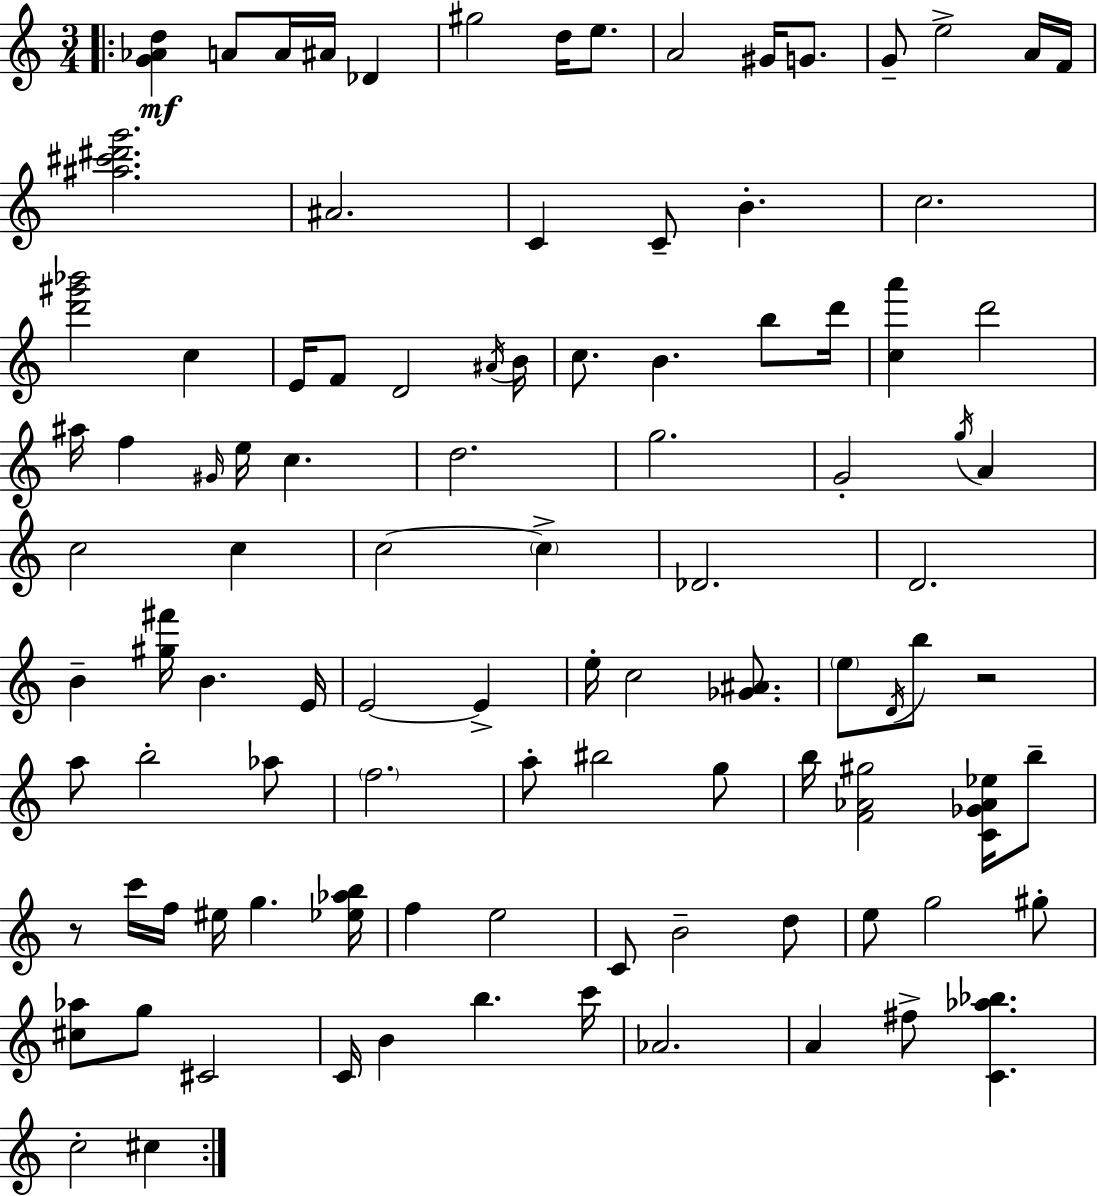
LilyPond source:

{
  \clef treble
  \numericTimeSignature
  \time 3/4
  \key a \minor
  \repeat volta 2 { \bar ".|:" <g' aes' d''>4\mf a'8 a'16 ais'16 des'4 | gis''2 d''16 e''8. | a'2 gis'16 g'8. | g'8-- e''2-> a'16 f'16 | \break <ais'' cis''' dis''' g'''>2. | ais'2. | c'4 c'8-- b'4.-. | c''2. | \break <d''' gis''' bes'''>2 c''4 | e'16 f'8 d'2 \acciaccatura { ais'16 } b'16 | c''8. b'4. b''8 d'''16 | <c'' a'''>4 d'''2 | \break ais''16 f''4 \grace { gis'16 } e''16 c''4. | d''2. | g''2. | g'2-. \acciaccatura { g''16 } a'4 | \break c''2 c''4 | c''2~ \parenthesize c''4-> | des'2. | d'2. | \break b'4-- <gis'' fis'''>16 b'4. e'16 | e'2~ e'4-> | e''16-. c''2 <ges' ais'>8. | \parenthesize e''8 \acciaccatura { d'16 } b''8 r2 | \break a''8 b''2-. aes''8 | \parenthesize f''2. | a''8-. bis''2 g''8 | b''16 <f' aes' gis''>2 <c' ges' aes' ees''>16 b''8-- | \break r8 c'''16 f''16 eis''16 g''4. <ees'' aes'' b''>16 | f''4 e''2 | c'8 b'2-- d''8 | e''8 g''2 gis''8-. | \break <cis'' aes''>8 g''8 cis'2 | c'16 b'4 b''4. c'''16 | aes'2. | a'4 fis''8-> <c' aes'' bes''>4. | \break c''2-. cis''4 | }
}